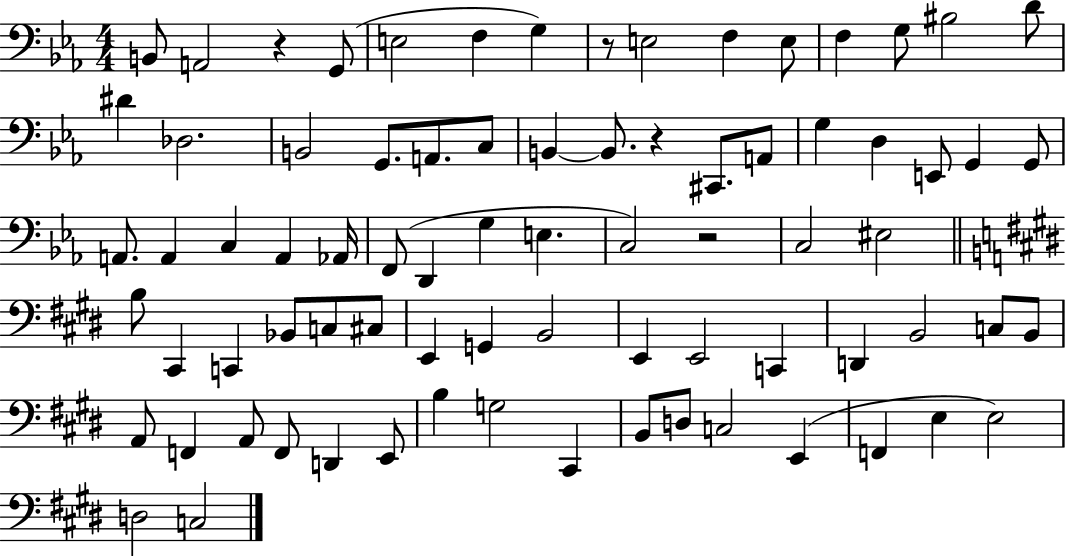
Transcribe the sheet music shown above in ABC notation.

X:1
T:
M:4/4
L:1/8
K:Eb clef=bass
=B,, =A,,4 z2 (G,, | =E,4 F,2 G,2) | z =E,4 F,2 =E, | F,2 G, ^B,4 D |
^D2 _D,6 | =B,,4 G,,3/2 =A,,3/2 C, | =B,,2- =B,,3/2 z2 ^C,,3/2 =A,, | G,2 D,2 =E,, G,,2 G,, |
=A,,3/2 =A,,2 C,2 =A,,2 _A,,/2 | (F,, D,,2 G,2 =E,3 | C,4) z4 | C,4 ^E,4 ||
K:E clef=bass
B, C,,2 =C,,2 _B,, =C, ^C, | E,,2 =G,,2 B,,4 | E,,2 E,,4 =C,,2 | =D,,2 B,,4 =C, B,, |
A,, =F,,2 A,, =F,, =D,,2 E,, | B,2 =G,4 C,,2 | B,, =D, =C,4 (E,,2 | =F,,2 E,2 E,4) |
=D,4 =C,4 |]